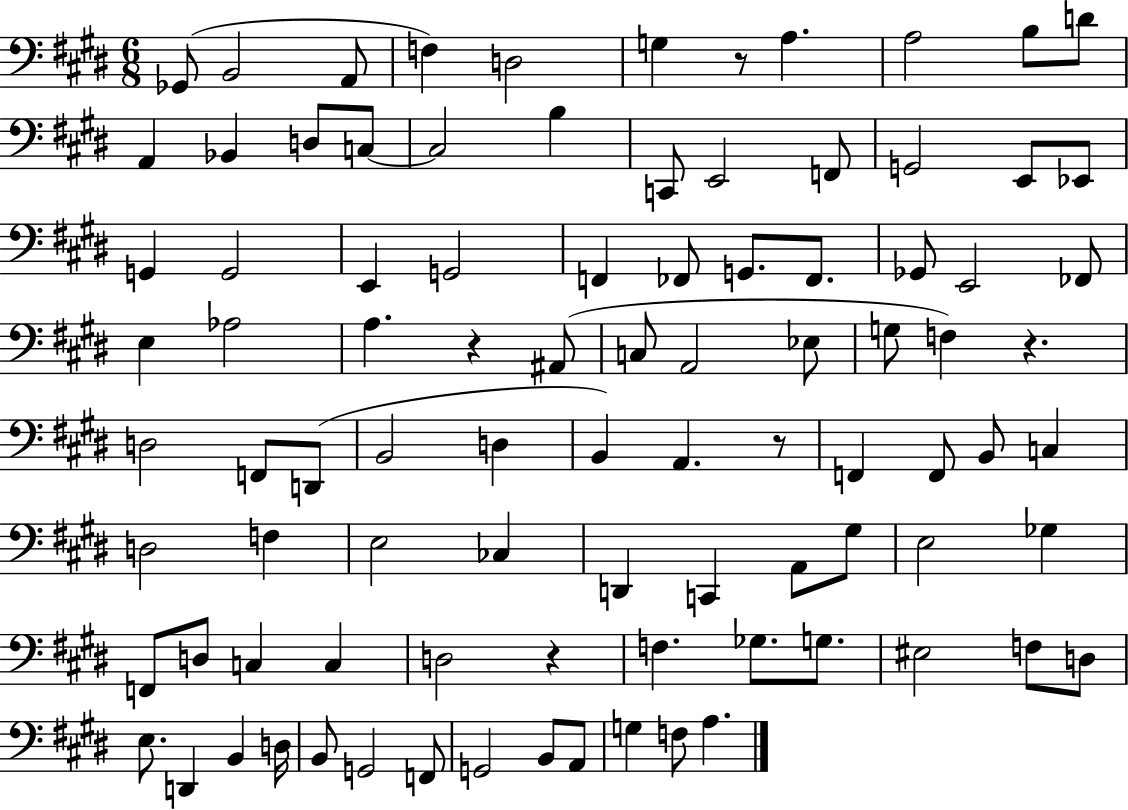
X:1
T:
M:6/8
L:1/8
K:E clef=bass
(_G,, B,,4 A,, | =F,2) =D,4 | =G,2 z A,3 | A,4 B, =D |
A,,2 _B,,2 =D, =C,- | =C,4 B,2 | =C,, E,,4 =F,, | =G,,4 E,, _E,, |
=G,,2 =G,,4 | E,,2 =G,,4 | =F,,2 _F,, =G,,3/2 _F,,3/2 | _G,, E,,4 _F,, |
E,2 _A,4 | A,3 z2 (^A,, | =C, A,,4 _E, | =G, =F,2) z3 |
=D,4 =F,, (=D,, | B,,4 =D,2 | B,,2) A,,3 z | =F,,2 =F,, B,, =C,2 |
=D,4 =F,2 | E,4 _C,2 | =D,,2 =C,,2 A,, G, | E,4 _G,2 |
=F,, =D, =C,2 =C,2 | =D,4 z2 | =F,3 _G,3/2 =G,3/2 | ^E,4 =F, =D, |
E,3/2 =D,,2 B,,2 =D,/2 | B,, =G,,4 =F,, | =G,,4 B,, A,, | =G,2 =F, A,3 |]